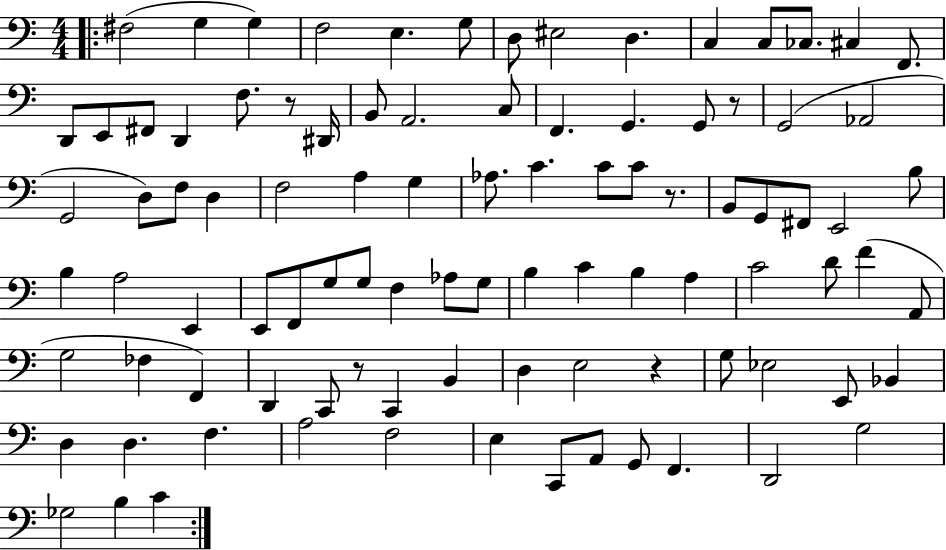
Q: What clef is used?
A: bass